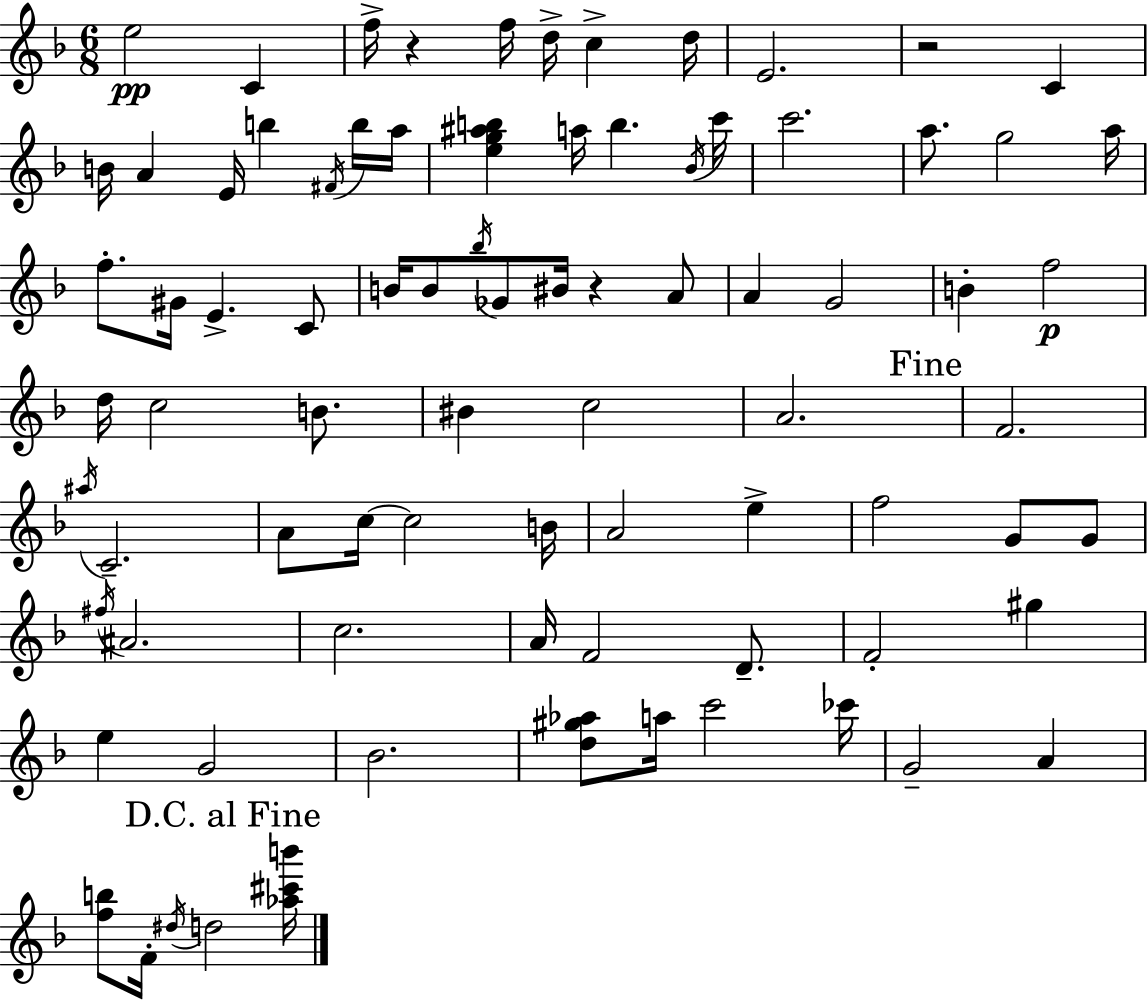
{
  \clef treble
  \numericTimeSignature
  \time 6/8
  \key d \minor
  e''2\pp c'4 | f''16-> r4 f''16 d''16-> c''4-> d''16 | e'2. | r2 c'4 | \break b'16 a'4 e'16 b''4 \acciaccatura { fis'16 } b''16 a''16 | <e'' g'' ais'' b''>4 a''16 b''4. \acciaccatura { bes'16 } c'''16 | c'''2. | a''8. g''2 a''16 | \break f''8.-. gis'16 e'4.-> c'8 | b'16 b'8 \acciaccatura { bes''16 } ges'8 bis'16 r4 a'8 | a'4 g'2 | b'4-. f''2\p | \break d''16 c''2 b'8. | bis'4 c''2 | a'2. | \once \override Score.RehearsalMark.break-visibility = #begin-of-line-invisible \once \override Score.RehearsalMark.self-alignment-X = #RIGHT \mark "Fine" f'2. | \break \acciaccatura { ais''16 } c'2.-- | a'8 c''16~ c''2 b'16 | a'2 e''4-> | f''2 g'8 g'8 | \break \acciaccatura { fis''16 } ais'2. | c''2. | a'16 f'2 d'8.-- | f'2-. gis''4 | \break e''4 g'2 | bes'2. | <d'' gis'' aes''>8 a''16 c'''2 ces'''16 | g'2-- a'4 | \break <f'' b''>8 f'16-. \acciaccatura { dis''16 } d''2 <aes'' cis''' b'''>16 | \once \override Score.RehearsalMark.break-visibility = #begin-of-line-invisible \once \override Score.RehearsalMark.self-alignment-X = #RIGHT \mark "D.C. al Fine" \bar "|."
}